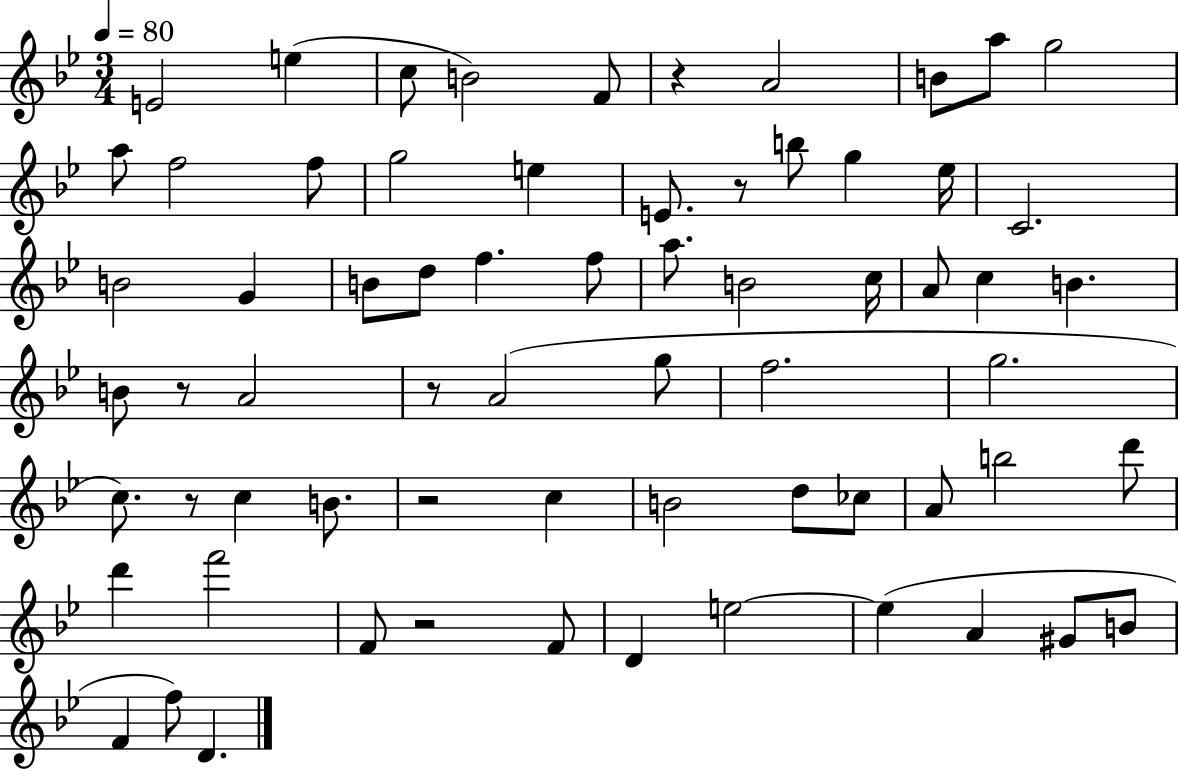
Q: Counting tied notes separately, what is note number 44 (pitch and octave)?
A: Cb5